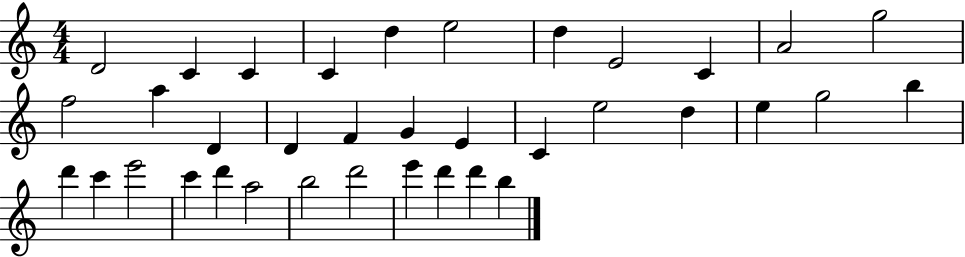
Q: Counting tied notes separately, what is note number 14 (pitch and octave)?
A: D4